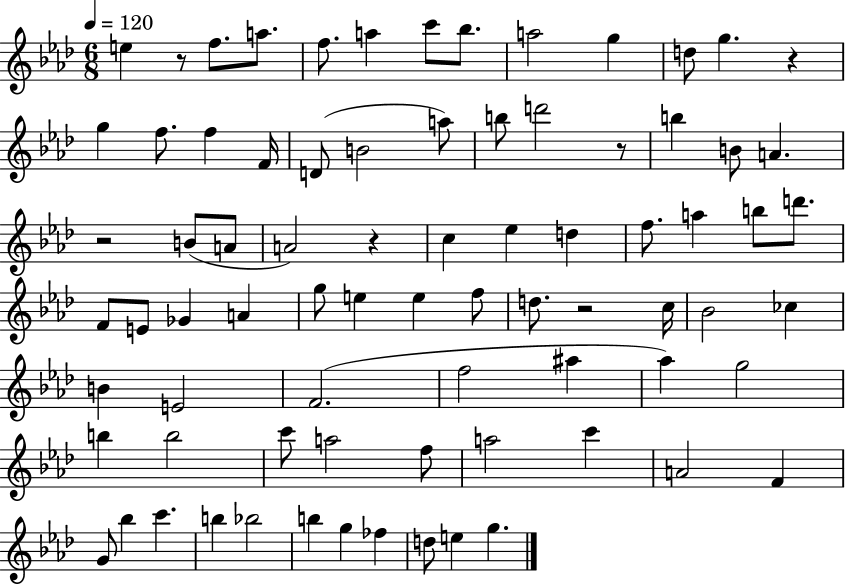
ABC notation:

X:1
T:
M:6/8
L:1/8
Q:1/4=120
K:Ab
=e2 z f3/2 =a3/2 | f3/2 =a2 c' b3/2 | =a4 g2 | =d g3 z2 |
g2 f3/2 f2 F/2 | (=D =B4 =a) | =b =d'4 z | =b2 =B =A3 |
z4 (=B =A | =A4) z2 | c2 e2 =d2 | f3/2 =a2 =b =d'3/2 |
F =E _G2 =A2 | g =e2 =e2 f | =d3/2 z4 c/2 | B4 _c2 |
=B2 =E4 | (F6 | f4 ^a2 | a2) g4 |
=b2 =b4 | c' =a4 f | =a4 c'2 | =A4 F2 |
G b2 c'3 | =b2 _b4 | =b2 g2 _f2 | =d =e2 g3 |]